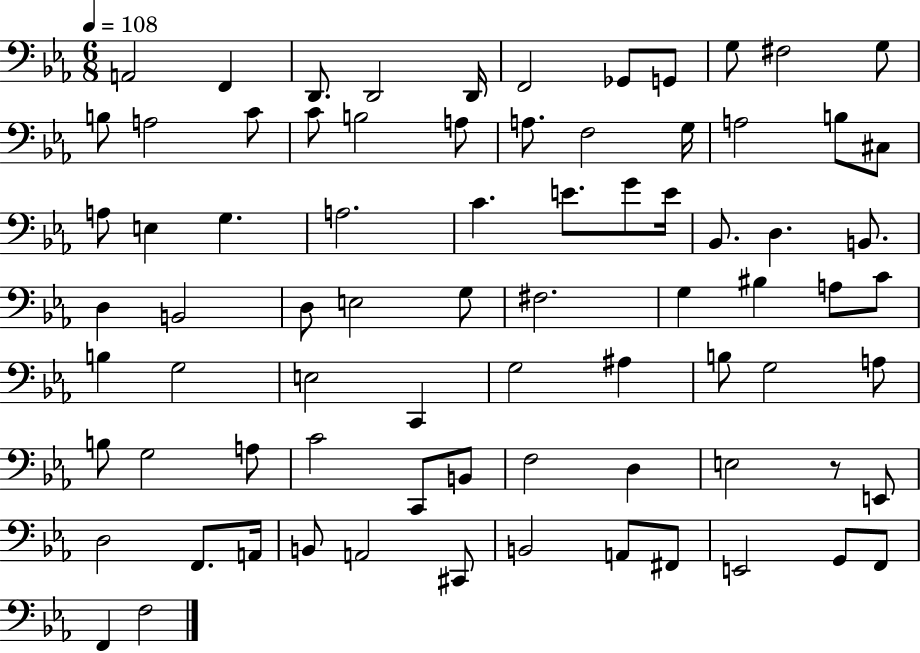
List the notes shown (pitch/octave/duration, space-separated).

A2/h F2/q D2/e. D2/h D2/s F2/h Gb2/e G2/e G3/e F#3/h G3/e B3/e A3/h C4/e C4/e B3/h A3/e A3/e. F3/h G3/s A3/h B3/e C#3/e A3/e E3/q G3/q. A3/h. C4/q. E4/e. G4/e E4/s Bb2/e. D3/q. B2/e. D3/q B2/h D3/e E3/h G3/e F#3/h. G3/q B#3/q A3/e C4/e B3/q G3/h E3/h C2/q G3/h A#3/q B3/e G3/h A3/e B3/e G3/h A3/e C4/h C2/e B2/e F3/h D3/q E3/h R/e E2/e D3/h F2/e. A2/s B2/e A2/h C#2/e B2/h A2/e F#2/e E2/h G2/e F2/e F2/q F3/h